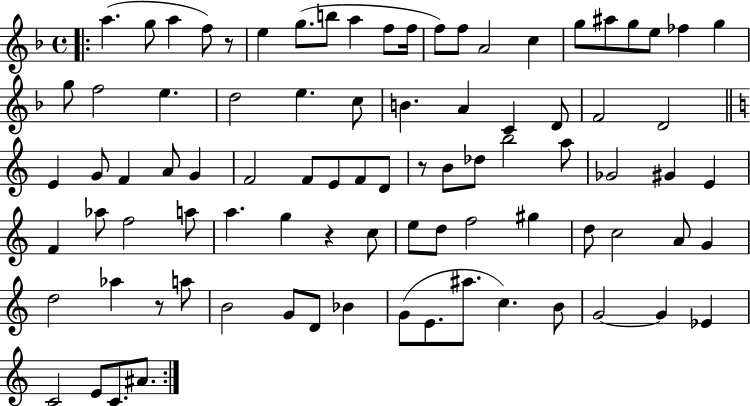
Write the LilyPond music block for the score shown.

{
  \clef treble
  \time 4/4
  \defaultTimeSignature
  \key f \major
  \repeat volta 2 { \bar ".|:" a''4.( g''8 a''4 f''8) r8 | e''4 g''8.( b''8 a''4 f''8 f''16 | f''8) f''8 a'2 c''4 | g''8 ais''8 g''8 e''8 fes''4 g''4 | \break g''8 f''2 e''4. | d''2 e''4. c''8 | b'4. a'4 c'4 d'8 | f'2 d'2 | \break \bar "||" \break \key c \major e'4 g'8 f'4 a'8 g'4 | f'2 f'8 e'8 f'8 d'8 | r8 b'8 des''8 b''2 a''8 | ges'2 gis'4 e'4 | \break f'4 aes''8 f''2 a''8 | a''4. g''4 r4 c''8 | e''8 d''8 f''2 gis''4 | d''8 c''2 a'8 g'4 | \break d''2 aes''4 r8 a''8 | b'2 g'8 d'8 bes'4 | g'8( e'8. ais''8. c''4.) b'8 | g'2~ g'4 ees'4 | \break c'2 e'8 c'8. ais'8. | }
}